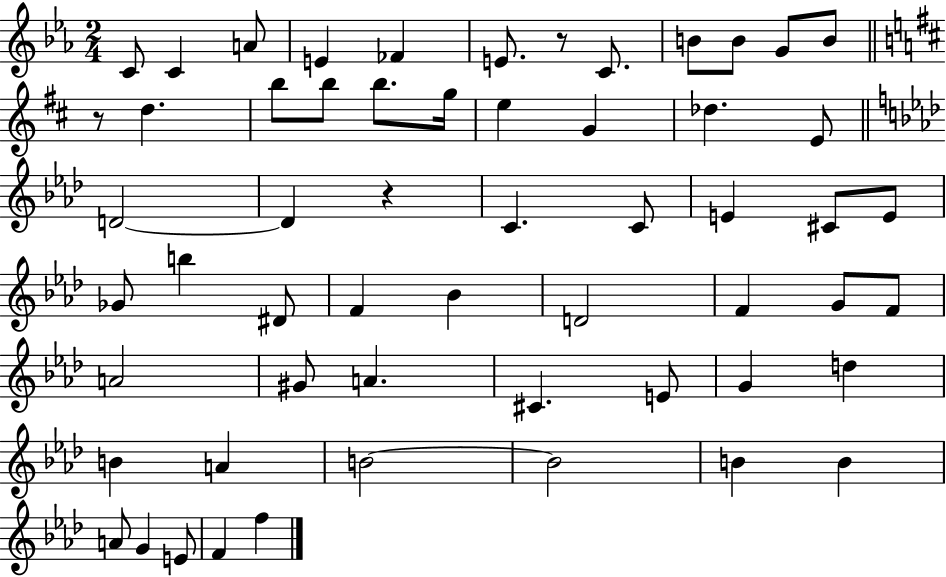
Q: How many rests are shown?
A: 3